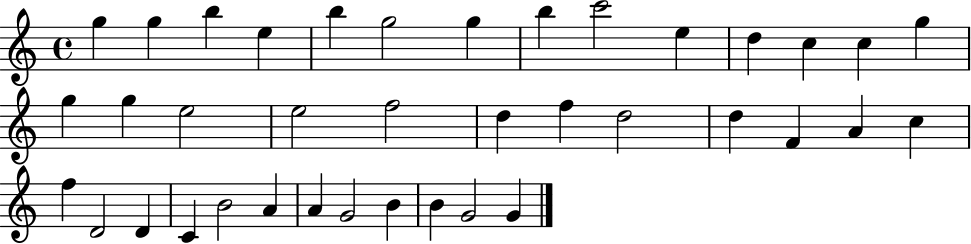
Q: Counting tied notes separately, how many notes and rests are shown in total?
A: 38